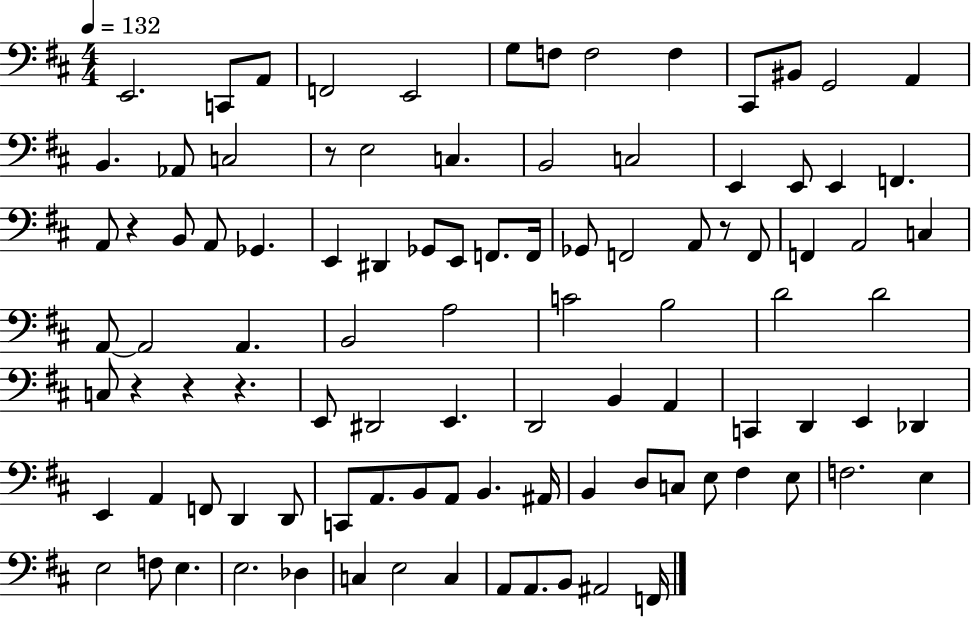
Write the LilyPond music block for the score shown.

{
  \clef bass
  \numericTimeSignature
  \time 4/4
  \key d \major
  \tempo 4 = 132
  e,2. c,8 a,8 | f,2 e,2 | g8 f8 f2 f4 | cis,8 bis,8 g,2 a,4 | \break b,4. aes,8 c2 | r8 e2 c4. | b,2 c2 | e,4 e,8 e,4 f,4. | \break a,8 r4 b,8 a,8 ges,4. | e,4 dis,4 ges,8 e,8 f,8. f,16 | ges,8 f,2 a,8 r8 f,8 | f,4 a,2 c4 | \break a,8~ a,2 a,4. | b,2 a2 | c'2 b2 | d'2 d'2 | \break c8 r4 r4 r4. | e,8 dis,2 e,4. | d,2 b,4 a,4 | c,4 d,4 e,4 des,4 | \break e,4 a,4 f,8 d,4 d,8 | c,8 a,8. b,8 a,8 b,4. ais,16 | b,4 d8 c8 e8 fis4 e8 | f2. e4 | \break e2 f8 e4. | e2. des4 | c4 e2 c4 | a,8 a,8. b,8 ais,2 f,16 | \break \bar "|."
}